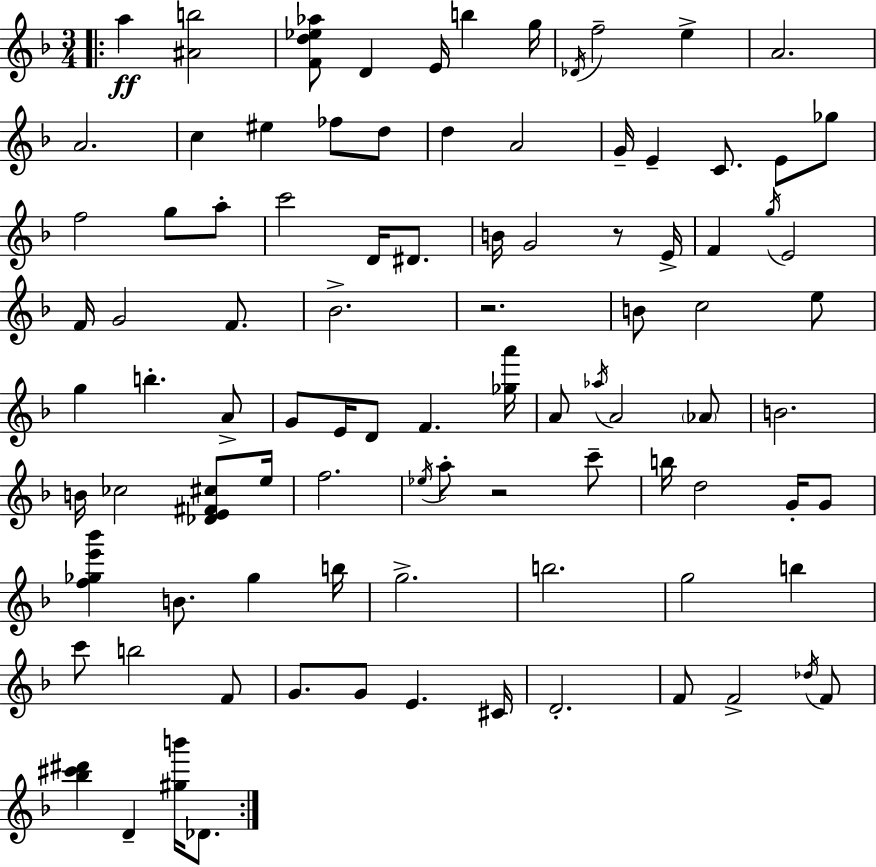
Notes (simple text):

A5/q [A#4,B5]/h [F4,D5,Eb5,Ab5]/e D4/q E4/s B5/q G5/s {Db4/s} F5/h E5/q A4/h. A4/h. C5/q E#5/q Fb5/e D5/e D5/q A4/h G4/s E4/q C4/e. E4/e Gb5/e F5/h G5/e A5/e C6/h D4/s D#4/e. B4/s G4/h R/e E4/s F4/q {G5/s} E4/h F4/s G4/h F4/e. Bb4/h. R/h. B4/e C5/h E5/e G5/q B5/q. A4/e G4/e E4/s D4/e F4/q. [Gb5,A6]/s A4/e {Ab5/s} A4/h Ab4/e B4/h. B4/s Cb5/h [Db4,E4,F#4,C#5]/e E5/s F5/h. {Eb5/s} A5/e R/h C6/e B5/s D5/h G4/s G4/e [F5,Gb5,E6,Bb6]/q B4/e. Gb5/q B5/s G5/h. B5/h. G5/h B5/q C6/e B5/h F4/e G4/e. G4/e E4/q. C#4/s D4/h. F4/e F4/h {Db5/s} F4/e [Bb5,C#6,D#6]/q D4/q [G#5,B6]/s Db4/e.